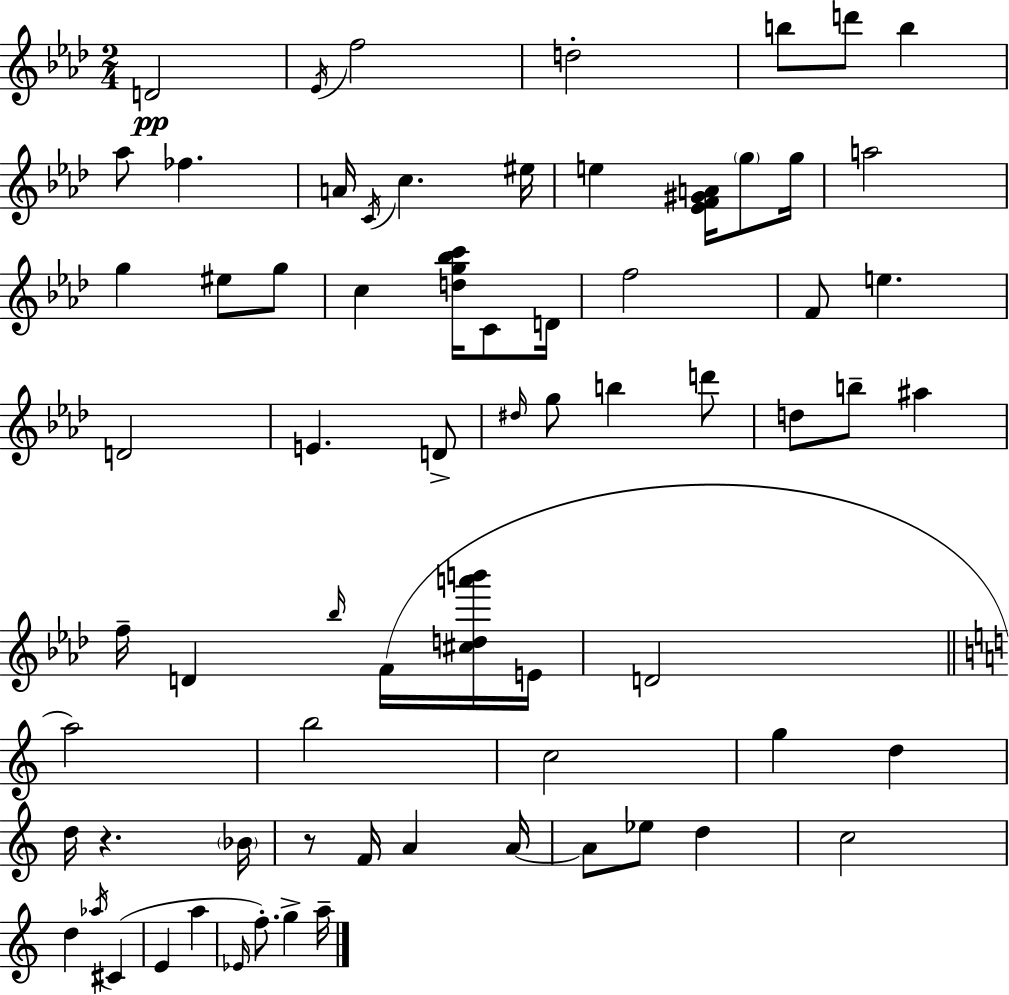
{
  \clef treble
  \numericTimeSignature
  \time 2/4
  \key f \minor
  d'2\pp | \acciaccatura { ees'16 } f''2 | d''2-. | b''8 d'''8 b''4 | \break aes''8 fes''4. | a'16 \acciaccatura { c'16 } c''4. eis''16 | e''4 <ees' f' gis' a'>16 \parenthesize g''8 g''16 | a''2 | \break g''4 eis''8 g''8 | c''4 <d'' g'' bes'' c'''>16 c'8 d'16 | f''2 | f'8 e''4. | \break d'2 | e'4. d'8-> | \grace { dis''16 } g''8 b''4 d'''8 | d''8 b''8-- ais''4 | \break f''16-- d'4 \grace { bes''16 }( f'16 <cis'' d'' a''' b'''>16 e'16 | d'2 | \bar "||" \break \key a \minor a''2) | b''2 | c''2 | g''4 d''4 | \break d''16 r4. \parenthesize bes'16 | r8 f'16 a'4 a'16~ | a'8 ees''8 d''4 | c''2 | \break d''4 \acciaccatura { aes''16 } cis'4( | e'4 a''4 | \grace { ees'16 }) f''8.-. g''4-> a''16-- | \bar "|."
}